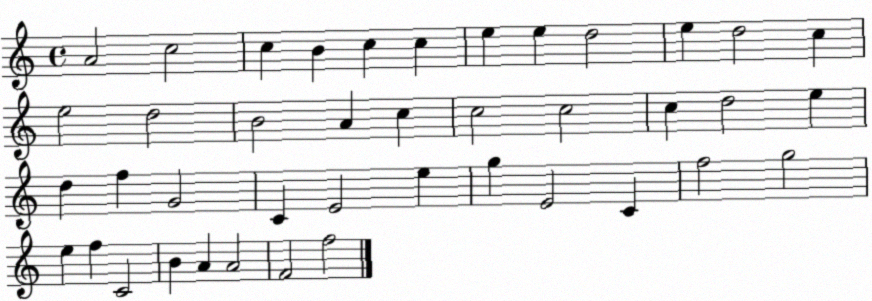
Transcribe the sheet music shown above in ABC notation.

X:1
T:
M:C
L:1/8
K:C
A4 c4 | c2 B2 c2 c2 | e2 e2 d4 | e2 d4 c2 |
e4 d4 | B4 A2 c2 | c4 c4 | c2 d4 e2 |
d2 f2 G4 | C2 E4 e2 | g2 E4 C2 | f4 g4 |
e2 f2 C4 | B2 A2 A4 | F4 f4 |]